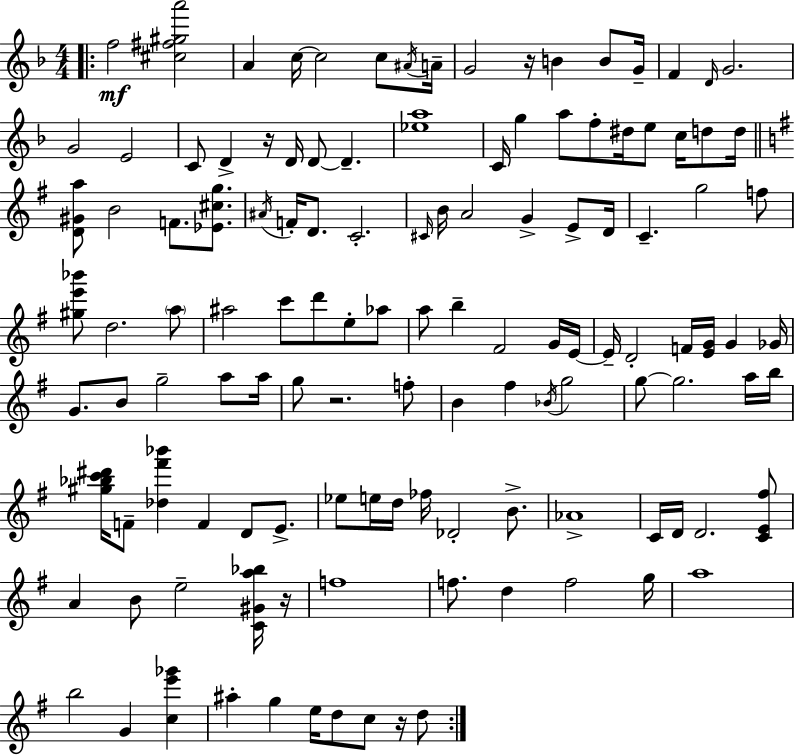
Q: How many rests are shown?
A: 5